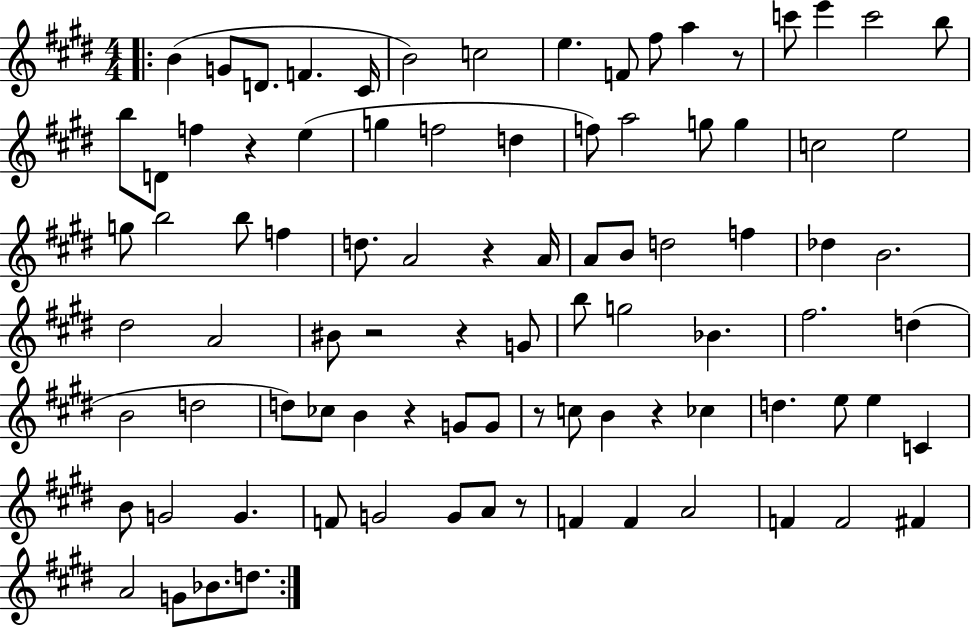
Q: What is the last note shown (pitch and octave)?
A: D5